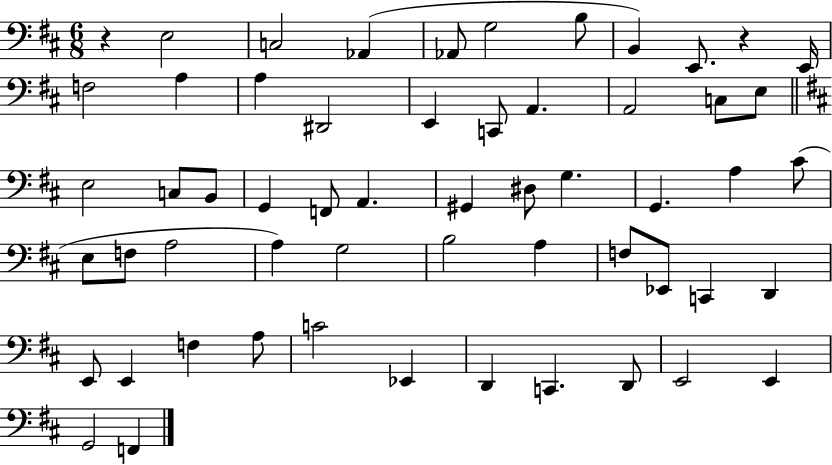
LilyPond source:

{
  \clef bass
  \numericTimeSignature
  \time 6/8
  \key d \major
  r4 e2 | c2 aes,4( | aes,8 g2 b8 | b,4) e,8. r4 e,16 | \break f2 a4 | a4 dis,2 | e,4 c,8 a,4. | a,2 c8 e8 | \break \bar "||" \break \key d \major e2 c8 b,8 | g,4 f,8 a,4. | gis,4 dis8 g4. | g,4. a4 cis'8( | \break e8 f8 a2 | a4) g2 | b2 a4 | f8 ees,8 c,4 d,4 | \break e,8 e,4 f4 a8 | c'2 ees,4 | d,4 c,4. d,8 | e,2 e,4 | \break g,2 f,4 | \bar "|."
}